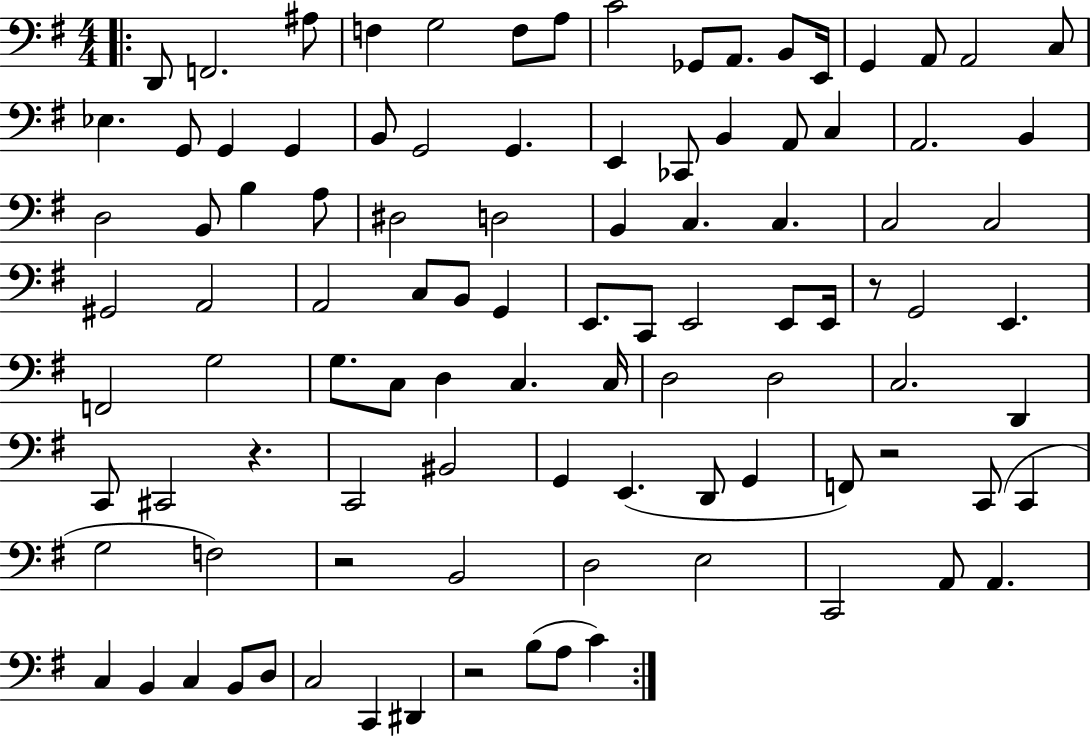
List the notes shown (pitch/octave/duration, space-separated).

D2/e F2/h. A#3/e F3/q G3/h F3/e A3/e C4/h Gb2/e A2/e. B2/e E2/s G2/q A2/e A2/h C3/e Eb3/q. G2/e G2/q G2/q B2/e G2/h G2/q. E2/q Cb2/e B2/q A2/e C3/q A2/h. B2/q D3/h B2/e B3/q A3/e D#3/h D3/h B2/q C3/q. C3/q. C3/h C3/h G#2/h A2/h A2/h C3/e B2/e G2/q E2/e. C2/e E2/h E2/e E2/s R/e G2/h E2/q. F2/h G3/h G3/e. C3/e D3/q C3/q. C3/s D3/h D3/h C3/h. D2/q C2/e C#2/h R/q. C2/h B#2/h G2/q E2/q. D2/e G2/q F2/e R/h C2/e C2/q G3/h F3/h R/h B2/h D3/h E3/h C2/h A2/e A2/q. C3/q B2/q C3/q B2/e D3/e C3/h C2/q D#2/q R/h B3/e A3/e C4/q